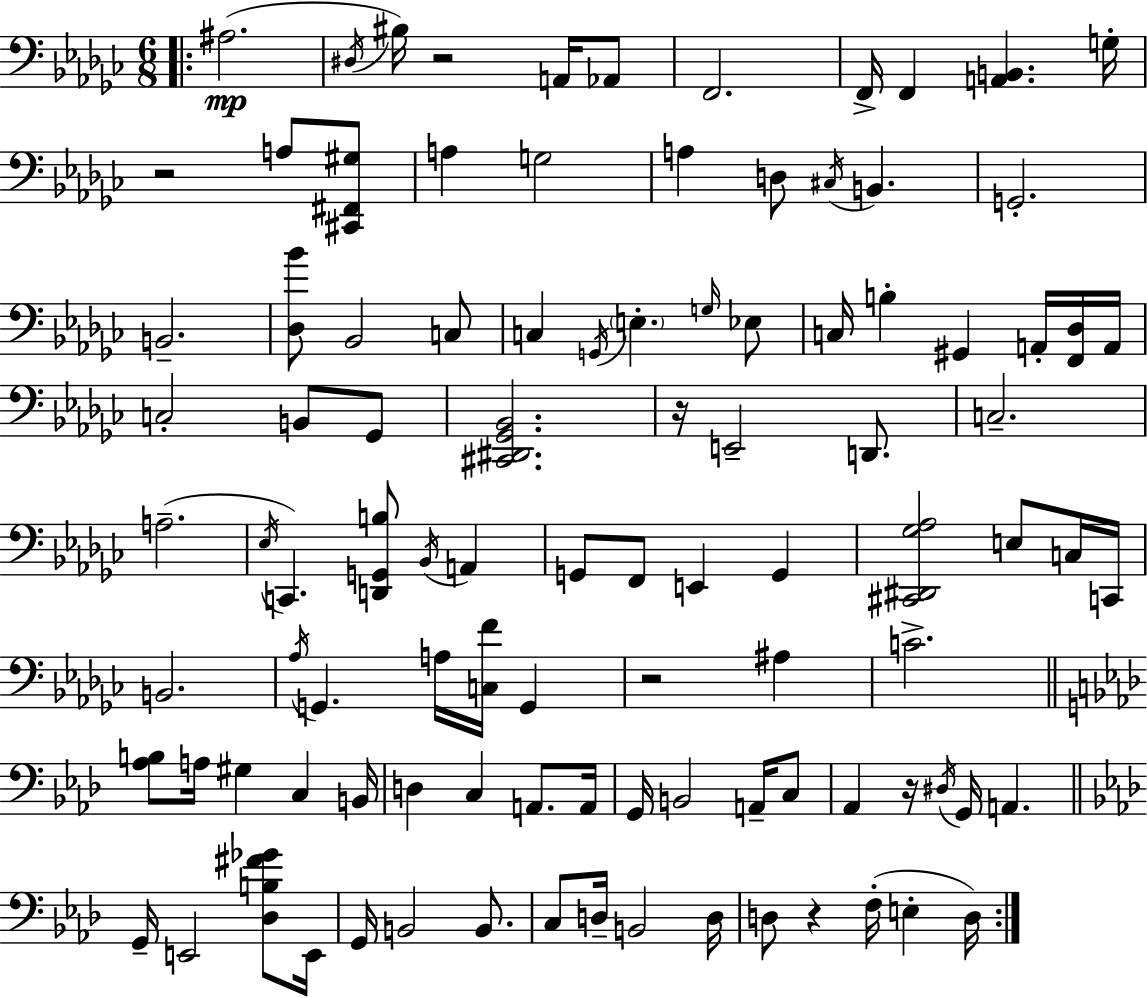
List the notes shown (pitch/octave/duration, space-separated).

A#3/h. {D#3/s} B#3/s R/h A2/s Ab2/e F2/h. F2/s F2/q [A2,B2]/q. G3/s R/h A3/e [C#2,F#2,G#3]/e A3/q G3/h A3/q D3/e {C#3/s} B2/q. G2/h. B2/h. [Db3,Bb4]/e Bb2/h C3/e C3/q {G2/s} E3/q. {G3/s} Eb3/e C3/s B3/q G#2/q A2/s [F2,Db3]/s A2/s C3/h B2/e Gb2/e [C#2,D#2,Gb2,Bb2]/h. R/s E2/h D2/e. C3/h. A3/h. {Eb3/s} C2/q. [D2,G2,B3]/e {Bb2/s} A2/q G2/e F2/e E2/q G2/q [C#2,D#2,Gb3,Ab3]/h E3/e C3/s C2/s B2/h. {Ab3/s} G2/q. A3/s [C3,F4]/s G2/q R/h A#3/q C4/h. [Ab3,B3]/e A3/s G#3/q C3/q B2/s D3/q C3/q A2/e. A2/s G2/s B2/h A2/s C3/e Ab2/q R/s {D#3/s} G2/s A2/q. G2/s E2/h [Db3,B3,F#4,Gb4]/e E2/s G2/s B2/h B2/e. C3/e D3/s B2/h D3/s D3/e R/q F3/s E3/q D3/s